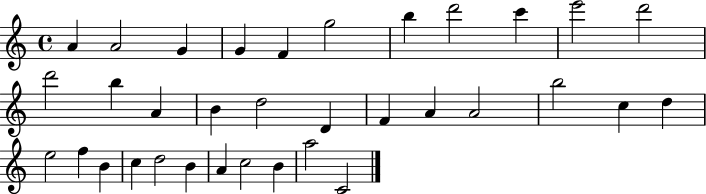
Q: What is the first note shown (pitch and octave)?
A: A4